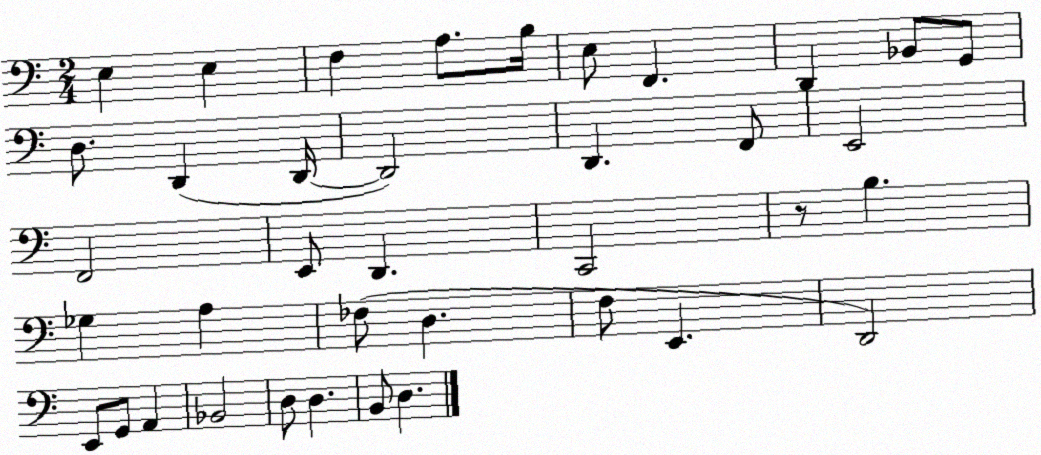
X:1
T:
M:2/4
L:1/8
K:C clef=bass
E,2 E,2 | F,2 A,3/2 B,/2 | E, F,,3 | D,,2 _B,, G,, |
D,3/2 (D,,2 D,,/2- | D,,4) | D,,3 F,, | E,,4 |
F,,4 | E,, D,,3 | C,,4 | z B,3 |
_G,2 A,2 | (_F, D,3 | F, E,,3 | D,,4) |
E,, G,, A,,2 | _B,,4 | D, D,3 | B,, D,3 |]